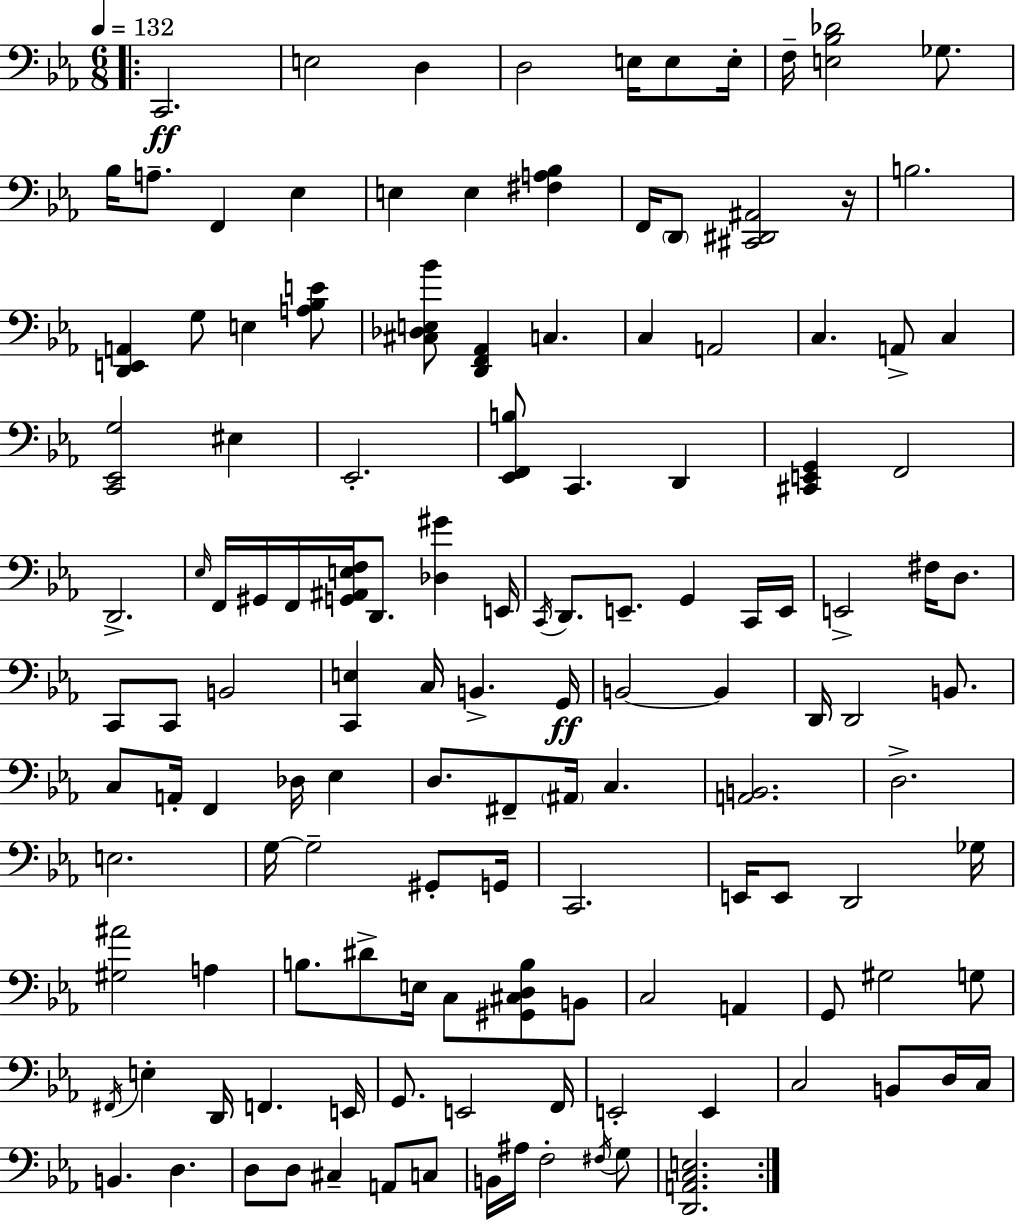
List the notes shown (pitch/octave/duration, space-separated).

C2/h. E3/h D3/q D3/h E3/s E3/e E3/s F3/s [E3,Bb3,Db4]/h Gb3/e. Bb3/s A3/e. F2/q Eb3/q E3/q E3/q [F#3,A3,Bb3]/q F2/s D2/e [C#2,D#2,A#2]/h R/s B3/h. [D2,E2,A2]/q G3/e E3/q [A3,Bb3,E4]/e [C#3,Db3,E3,Bb4]/e [D2,F2,Ab2]/q C3/q. C3/q A2/h C3/q. A2/e C3/q [C2,Eb2,G3]/h E#3/q Eb2/h. [Eb2,F2,B3]/e C2/q. D2/q [C#2,E2,G2]/q F2/h D2/h. {Eb3/s} F2/s G#2/s F2/s [G2,A#2,E3,F3]/s D2/e. [Db3,G#4]/q E2/s {C2/s} D2/e. E2/e. G2/q C2/s E2/s E2/h F#3/s D3/e. C2/e C2/e B2/h [C2,E3]/q C3/s B2/q. G2/s B2/h B2/q D2/s D2/h B2/e. C3/e A2/s F2/q Db3/s Eb3/q D3/e. F#2/e A#2/s C3/q. [A2,B2]/h. D3/h. E3/h. G3/s G3/h G#2/e G2/s C2/h. E2/s E2/e D2/h Gb3/s [G#3,A#4]/h A3/q B3/e. D#4/e E3/s C3/e [G#2,C#3,D3,B3]/e B2/e C3/h A2/q G2/e G#3/h G3/e {F#2/s} E3/q D2/s F2/q. E2/s G2/e. E2/h F2/s E2/h E2/q C3/h B2/e D3/s C3/s B2/q. D3/q. D3/e D3/e C#3/q A2/e C3/e B2/s A#3/s F3/h {F#3/s} G3/e [D2,A2,C3,E3]/h.